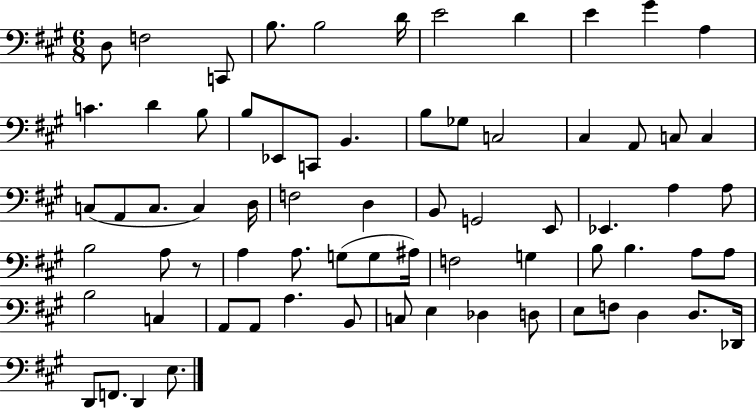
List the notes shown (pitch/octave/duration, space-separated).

D3/e F3/h C2/e B3/e. B3/h D4/s E4/h D4/q E4/q G#4/q A3/q C4/q. D4/q B3/e B3/e Eb2/e C2/e B2/q. B3/e Gb3/e C3/h C#3/q A2/e C3/e C3/q C3/e A2/e C3/e. C3/q D3/s F3/h D3/q B2/e G2/h E2/e Eb2/q. A3/q A3/e B3/h A3/e R/e A3/q A3/e. G3/e G3/e A#3/s F3/h G3/q B3/e B3/q. A3/e A3/e B3/h C3/q A2/e A2/e A3/q. B2/e C3/e E3/q Db3/q D3/e E3/e F3/e D3/q D3/e. Db2/s D2/e F2/e. D2/q E3/e.